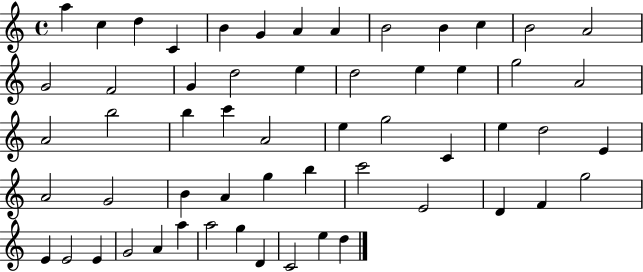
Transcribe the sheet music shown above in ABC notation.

X:1
T:
M:C
L:1/8
K:C
a2 c2 d2 C2 | B2 G2 A2 A2 | B4 B2 c2 | B4 A4 |
G4 F4 | G2 d4 e2 | d4 e2 e2 | g4 A4 |
A4 b4 | b2 c'2 A4 | e2 g4 C2 | e2 d4 E2 |
A4 G4 | B2 A2 g2 b2 | c'4 E4 | D2 F2 g4 |
E2 E4 E2 | G4 A2 a2 | a4 g2 D2 | C4 e2 d2 |]